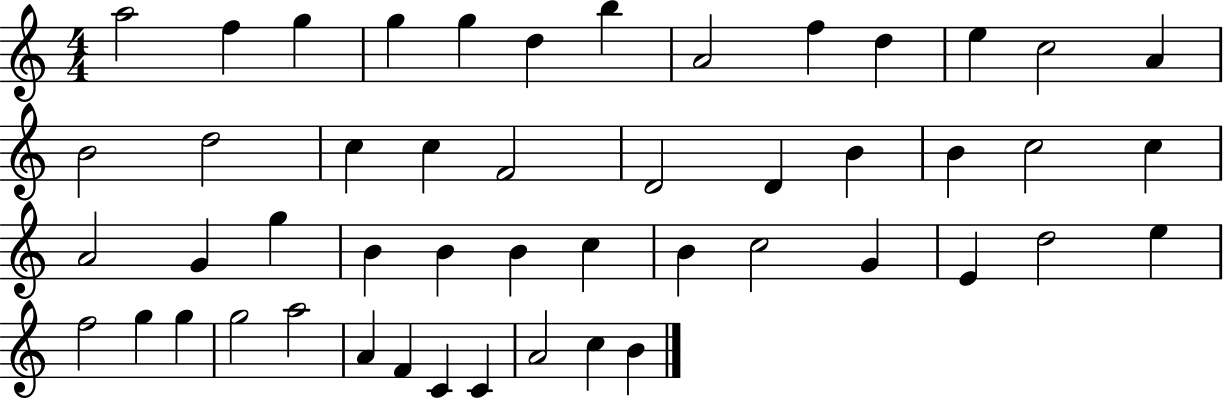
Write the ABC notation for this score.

X:1
T:
M:4/4
L:1/8
K:C
a4 f2 g2 | g2 g2 d2 b2 | A4 f2 d2 | e2 c4 A2 |
B4 d4 | c2 c2 F4 | D4 D2 B2 | B2 c4 c2 |
A4 G2 g2 | B2 B2 B2 c2 | B2 c4 G2 | E2 d4 e2 |
f4 g2 g2 | g4 a4 | A2 F2 C2 C2 | A4 c2 B2 |]